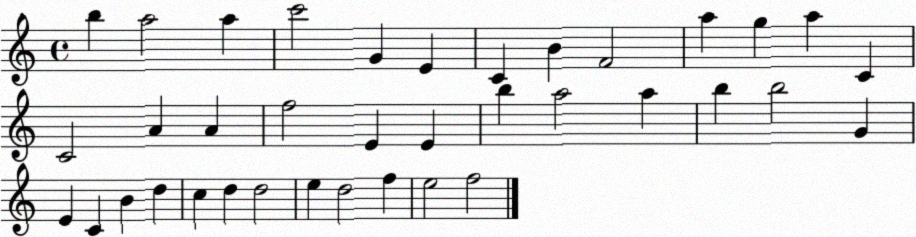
X:1
T:
M:C
L:1/8
K:C
b2 a4 a2 | c'4 G2 E2 | C2 B2 F4 | a2 g2 a2 C2 |
C4 A2 A2 | f4 E2 E2 | b2 a4 a2 | b2 b4 G2 |
E2 C2 B2 d2 | c2 d2 d4 | e2 d4 f2 | e4 f4 |]